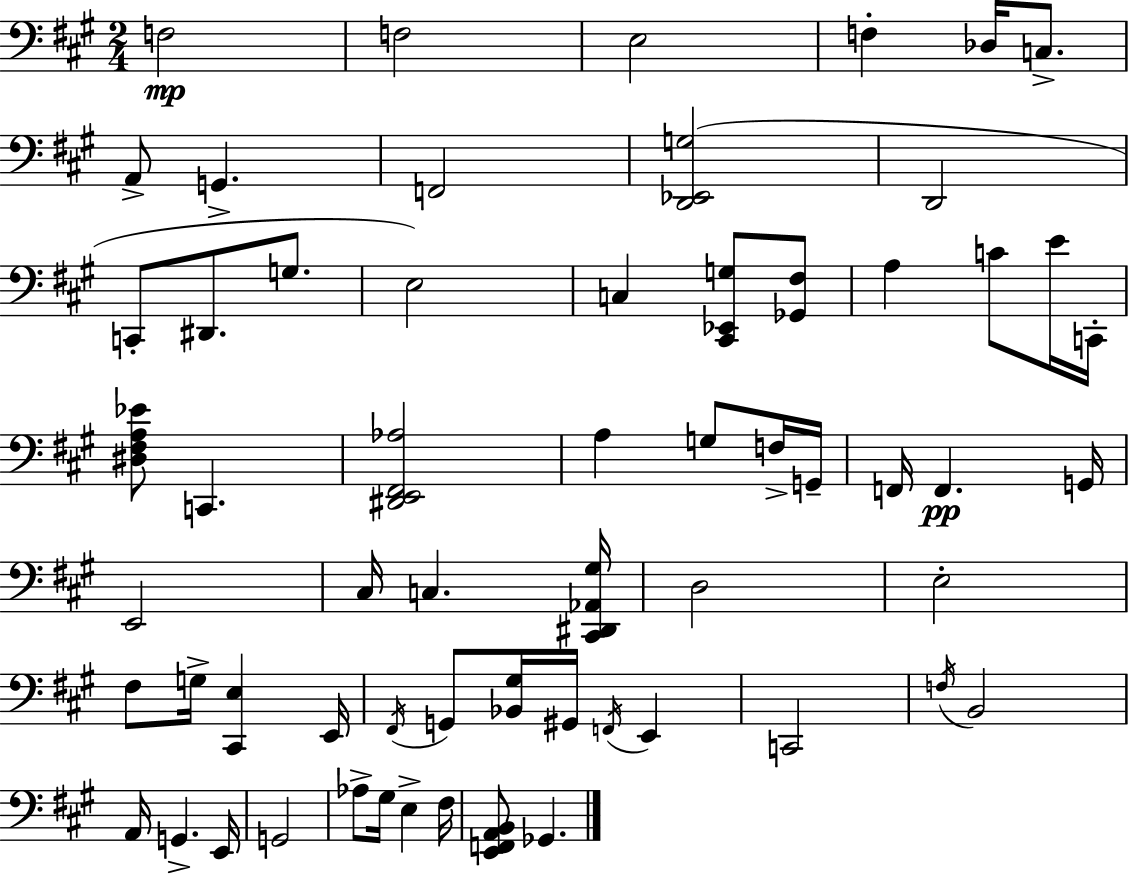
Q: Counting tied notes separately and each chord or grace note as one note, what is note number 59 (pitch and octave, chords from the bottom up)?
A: F#3